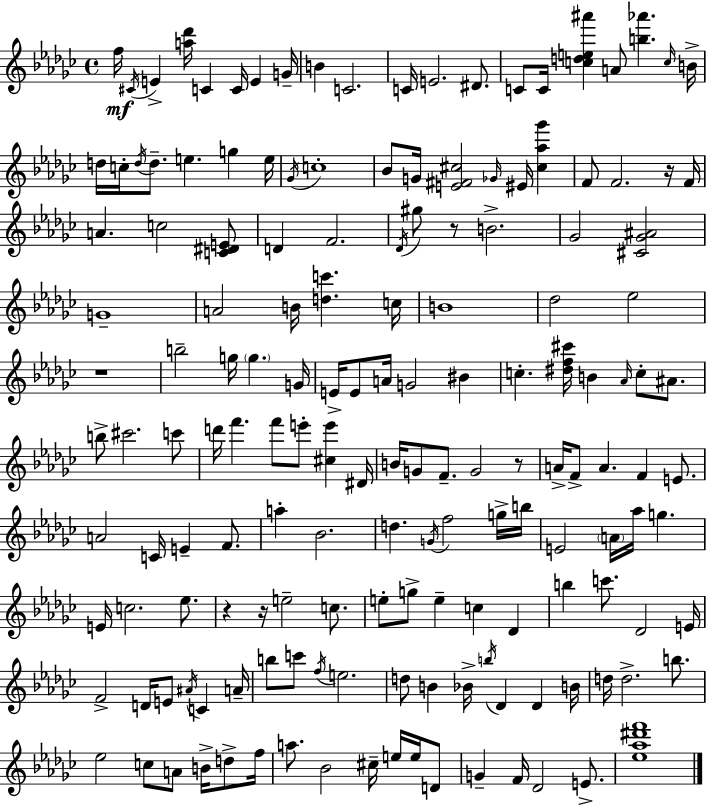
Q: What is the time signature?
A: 4/4